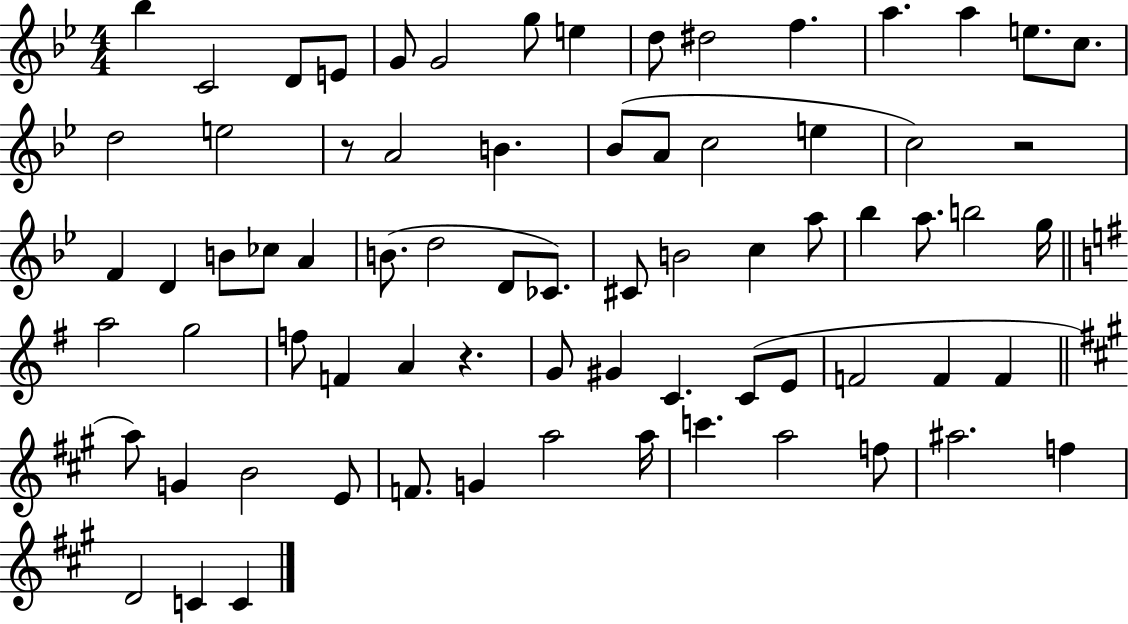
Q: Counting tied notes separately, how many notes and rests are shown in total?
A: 73